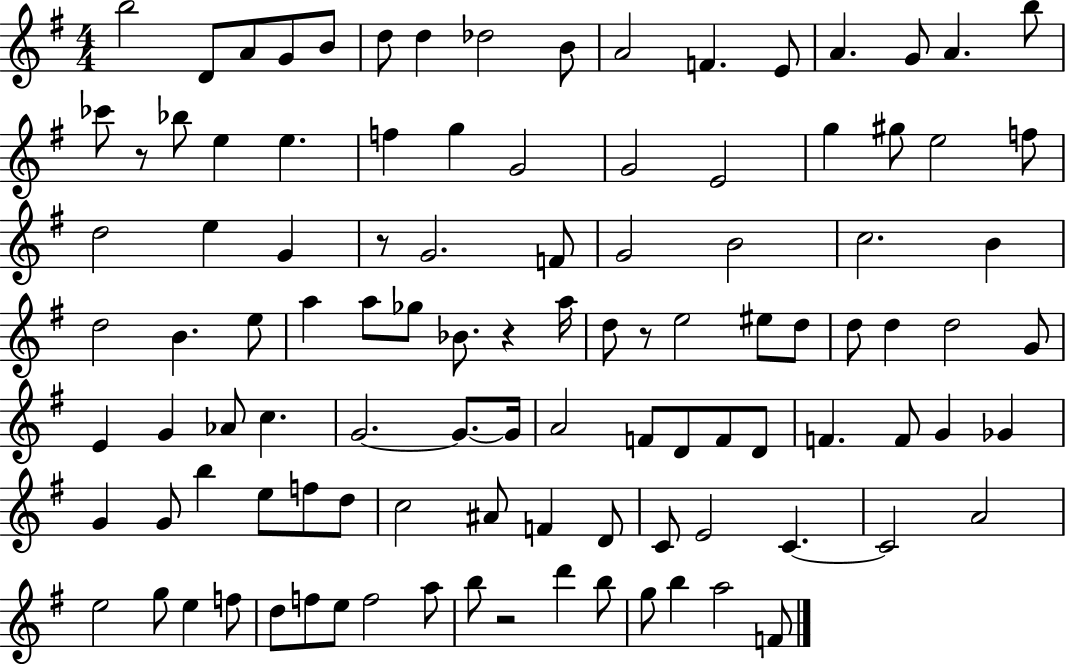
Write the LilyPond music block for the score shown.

{
  \clef treble
  \numericTimeSignature
  \time 4/4
  \key g \major
  b''2 d'8 a'8 g'8 b'8 | d''8 d''4 des''2 b'8 | a'2 f'4. e'8 | a'4. g'8 a'4. b''8 | \break ces'''8 r8 bes''8 e''4 e''4. | f''4 g''4 g'2 | g'2 e'2 | g''4 gis''8 e''2 f''8 | \break d''2 e''4 g'4 | r8 g'2. f'8 | g'2 b'2 | c''2. b'4 | \break d''2 b'4. e''8 | a''4 a''8 ges''8 bes'8. r4 a''16 | d''8 r8 e''2 eis''8 d''8 | d''8 d''4 d''2 g'8 | \break e'4 g'4 aes'8 c''4. | g'2.~ g'8.~ g'16 | a'2 f'8 d'8 f'8 d'8 | f'4. f'8 g'4 ges'4 | \break g'4 g'8 b''4 e''8 f''8 d''8 | c''2 ais'8 f'4 d'8 | c'8 e'2 c'4.~ | c'2 a'2 | \break e''2 g''8 e''4 f''8 | d''8 f''8 e''8 f''2 a''8 | b''8 r2 d'''4 b''8 | g''8 b''4 a''2 f'8 | \break \bar "|."
}